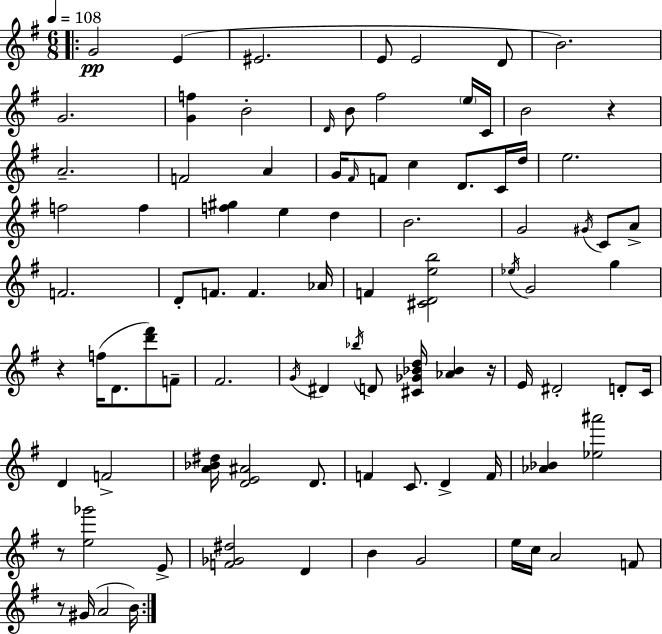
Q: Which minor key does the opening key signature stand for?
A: E minor